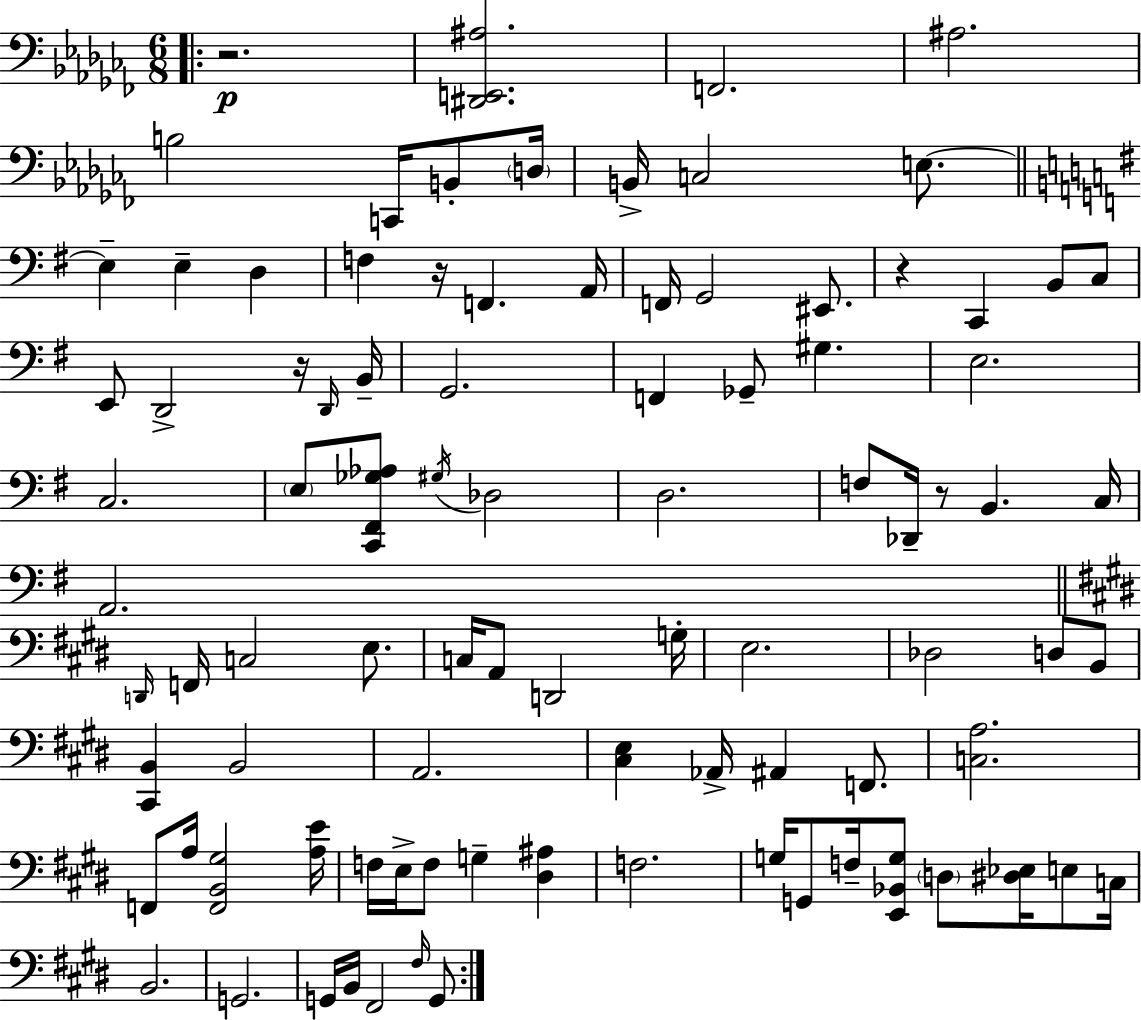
X:1
T:
M:6/8
L:1/8
K:Abm clef=bass
|: !p!z6 | [^D,,=E,,^A,]6 | =F,,6 | ^A,6 |
=B,4 =C,,/2 .=B,, =D,/2 | !accent!=B,,/2 =C,4 =E,3/2- ||
K:Em clef=bass
!tenuto!E,2 !tenuto!E,2 D,2 | =F,2 z/2 =F,,3 A,,/2 | =F,,/2 G,,4 ^E,,3/2 | z2 C,,2 B,, C, |
E,, !accent!D,,4 z/2 {D,,/2} !tenuto!B,,/2 | G,,6 | =F,,2 !tenuto!_G,, ^G,3 | E,6 |
C,6 | E, [C,,F,,_G,_A,] {/^G,/2} _D,4 | D,6 | =F, !tenuto!_D,,/2 z B,,3 C,/2 |
A,,6 ||
K:E clef=bass
{=D,,/2} =F,,/2 =C,4 E,3/2 | =C,/2 A,, =D,,4 .=G,/2 | E,6 | _D,4 =D, B,, |
[C,,B,,]2 B,,4 | A,,6 | [C,E,]2 !accent!_A,,/2 ^A,,2 =F,,3/2 | [=C,A,]6 |
=F,, A,/2 [=F,,B,,G,]4 [A,E]/2 | =F,/2 !accent!E,/2 =F, !tenuto!=G,2 [D,^A,]2 | =F,6 | =G,/2 =G,, !tenuto!=F,/2 [E,,_B,,=G,] =D, [^D,_E,]/2 =E, =C,/2 |
B,,6 | =G,,6 | =G,,/2 B,,/2 F,,4 {F,/2} =G,, :|